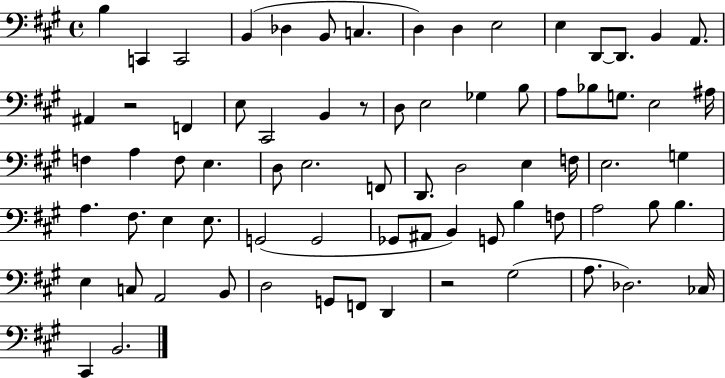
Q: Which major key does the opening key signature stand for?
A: A major